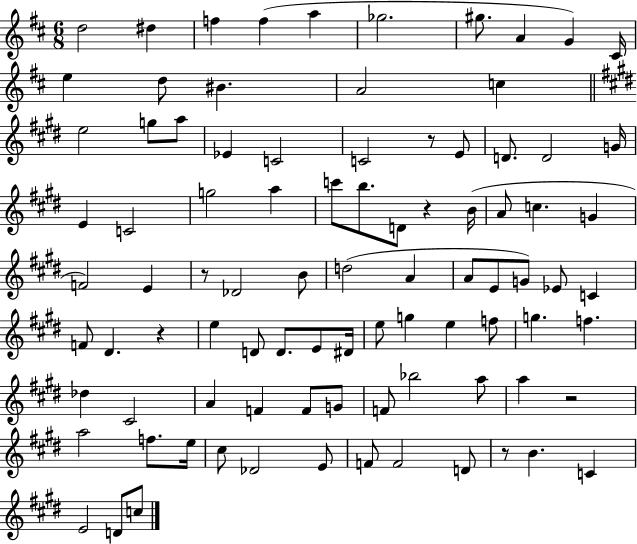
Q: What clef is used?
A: treble